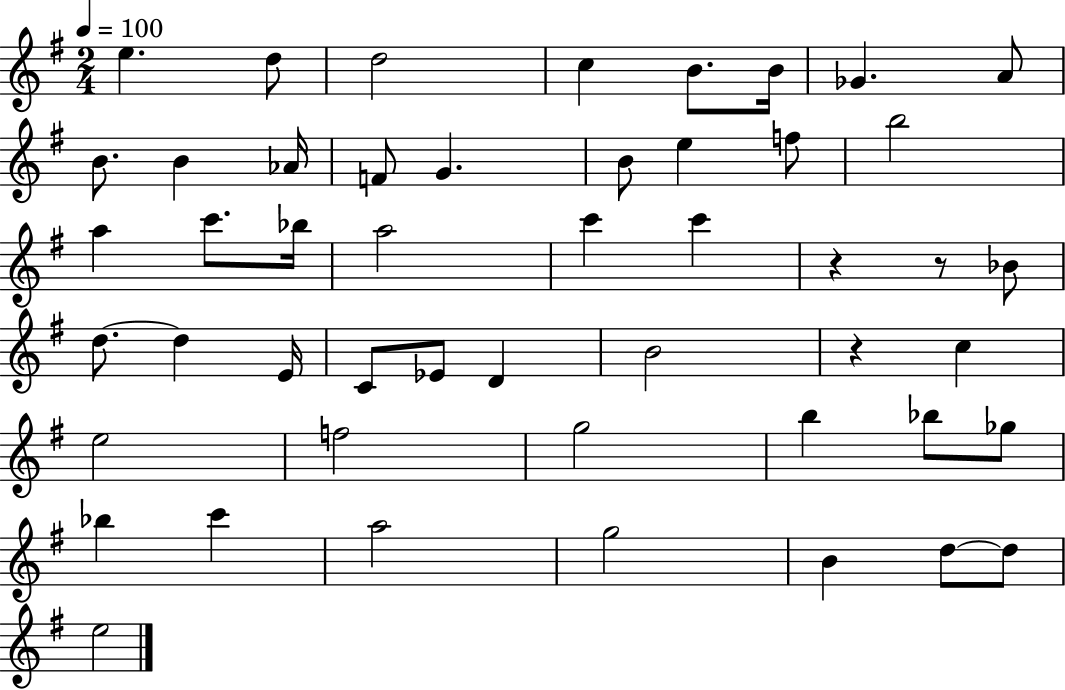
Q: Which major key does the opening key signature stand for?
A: G major